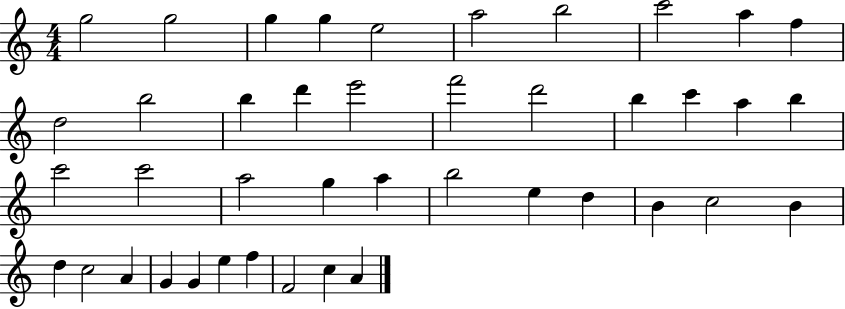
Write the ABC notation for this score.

X:1
T:
M:4/4
L:1/8
K:C
g4 g4 | g2 g2 e4 | a4 b4 | c'4 a2 f2 |
d4 b4 | b2 d'2 e'4 | f'4 d'4 | b2 c'2 a2 b2 |
c'4 c'4 | a4 g2 a2 | b4 e2 d2 | B2 c4 B2 |
d2 c4 A2 | G2 G2 e2 f2 | F4 c2 A2 |]